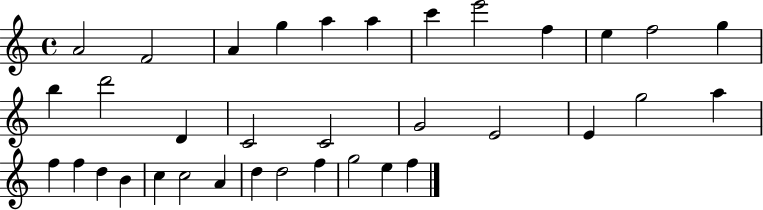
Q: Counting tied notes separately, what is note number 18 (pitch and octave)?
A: G4